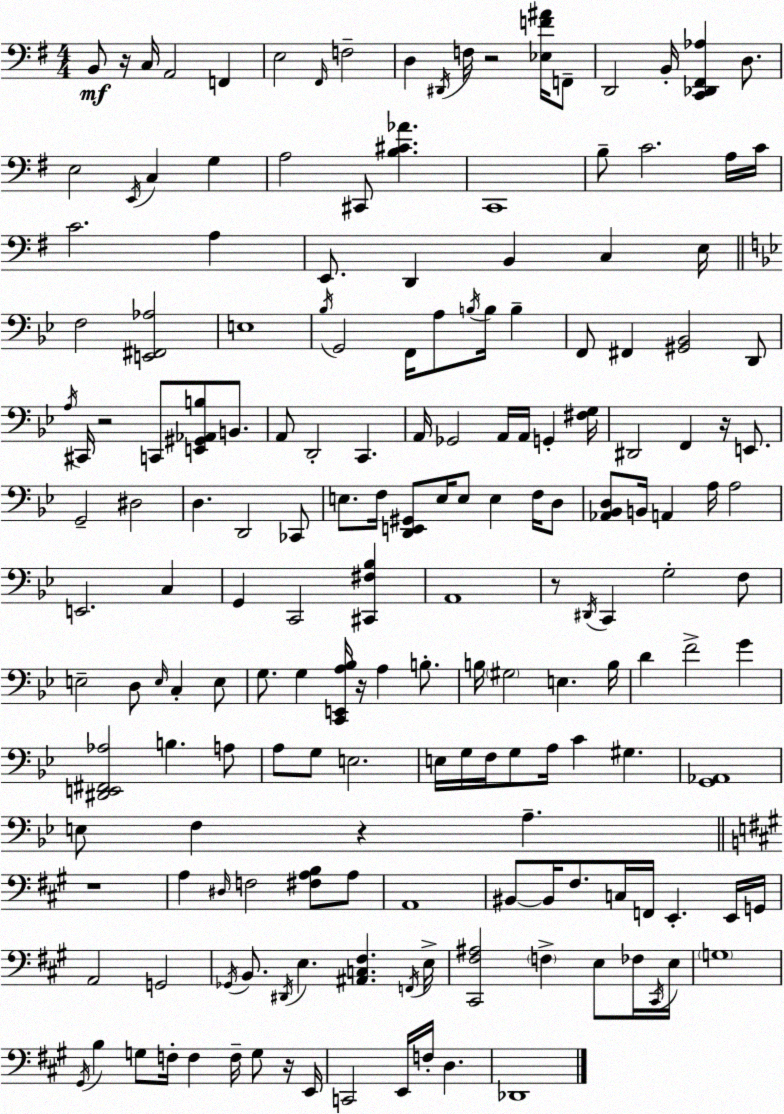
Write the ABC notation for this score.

X:1
T:
M:4/4
L:1/8
K:Em clef=bass
!mf!B,, z/2 C,/2 A,,4 =F,,2 | E,4 {F,,/2} !tenuto!=F,4 | D,2 {/^D,,/2} =F,/2 z4 [_E,=F^A]/2 !tenuto!=F,, | D,,4 .B,,/2 [C,,_D,,F,,_A,]2 =D,3/2 |
E,4 {/E,,/2} C,2 G,2 | A,4 ^C,, [B,^C_A]3 | C,,8 | !tenuto!B, C6 A,/2 C/2 |
C6 A,2 | E,,3/2 D,,2 B,,2 C,2 E,/2 ||
K:Bb clef=bass
F,4 [=E,,^F,,_A,]4 | =E,8 | {/B,/2} G,,4 F,,/2 A, {/=B,/2} =B,/2 !tenuto!=B,2 | F,, ^F,,2 [^G,,B,,]4 D,, |
{/A,/2} ^C,,/2 z4 =C,, [=E,,^G,,_A,,=B,] =B,,3/2 | A,, .D,,4 C,,3 | A,,/2 _G,,4 A,,/2 A,,/2 .=G,,2 [^F,=G,]/2 | ^D,,4 F,,2 z/2 =E,,3/2 |
!tenuto!G,,4 ^D,4 | D,3 D,,4 _C,, | =E,3/2 F,/2 [D,,=E,,^G,,] =E,/2 =E, =E,2 F,/2 D, | [_A,,B,,D,] =B,,/2 =A,,2 =A,/2 =A,4 |
=E,,6 C,2 | G,,2 C,,4 [^C,,^F,B,]2 | A,,8 | z {/^D,,/2} C,,2 .G,4 F, |
!tenuto!=E,4 D, {=E,/2} .C,2 =E, | G,3/2 G,2 [C,,=E,,A,B,]/2 z/2 A,2 .=B,3/2 | =B,/2 ^G,4 =E,3 =B,/2 | D2 !accent!F4 G2 |
[^D,,=E,,^F,,_A,]4 =B,3 =A, | A, G, =E,6 | =E,/2 G,/2 F,/2 G, A,/2 C2 ^G,3 | [G,,_A,,]8 |
=E, F,2 z2 !tenuto!A,3 ||
K:A clef=bass
z8 | A,2 {^D,/2} =F,4 [^F,A,B,] A, | A,,8 | ^B,,- ^B,,/2 F,3/2 =C,/2 =F,,/2 .E,,3 E,,/2 =G,,/2 |
A,,4 =G,,4 | {/_G,,/2} B,,3/2 {/^D,,/2} E,3 [^A,,=C,F,]3 {/=F,,/2} !accent!E,/2 | [C,,F,^A,]4 !accent!=F,2 E, _F,/2 {/C,,/2} E,/2 | =G,8 |
{/G,,/2} B,2 =G, .=F,/2 =F,2 !tenuto!=F,/2 =G, z/2 E,,/2 | =C,,4 E,,/2 .=F,/2 D,3 | _D,,8 |]